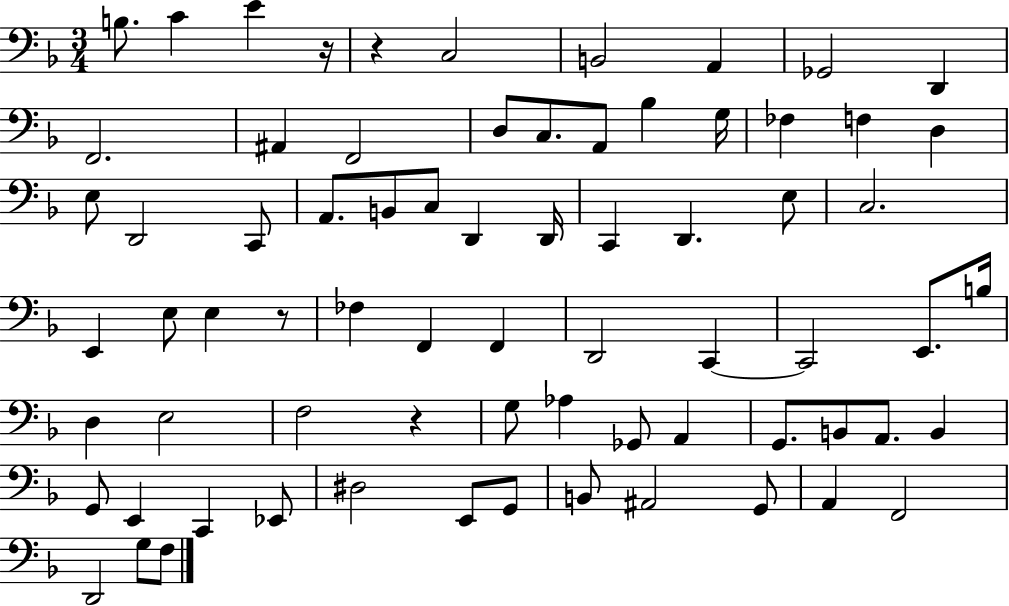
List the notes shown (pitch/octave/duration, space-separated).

B3/e. C4/q E4/q R/s R/q C3/h B2/h A2/q Gb2/h D2/q F2/h. A#2/q F2/h D3/e C3/e. A2/e Bb3/q G3/s Fb3/q F3/q D3/q E3/e D2/h C2/e A2/e. B2/e C3/e D2/q D2/s C2/q D2/q. E3/e C3/h. E2/q E3/e E3/q R/e Fb3/q F2/q F2/q D2/h C2/q C2/h E2/e. B3/s D3/q E3/h F3/h R/q G3/e Ab3/q Gb2/e A2/q G2/e. B2/e A2/e. B2/q G2/e E2/q C2/q Eb2/e D#3/h E2/e G2/e B2/e A#2/h G2/e A2/q F2/h D2/h G3/e F3/e